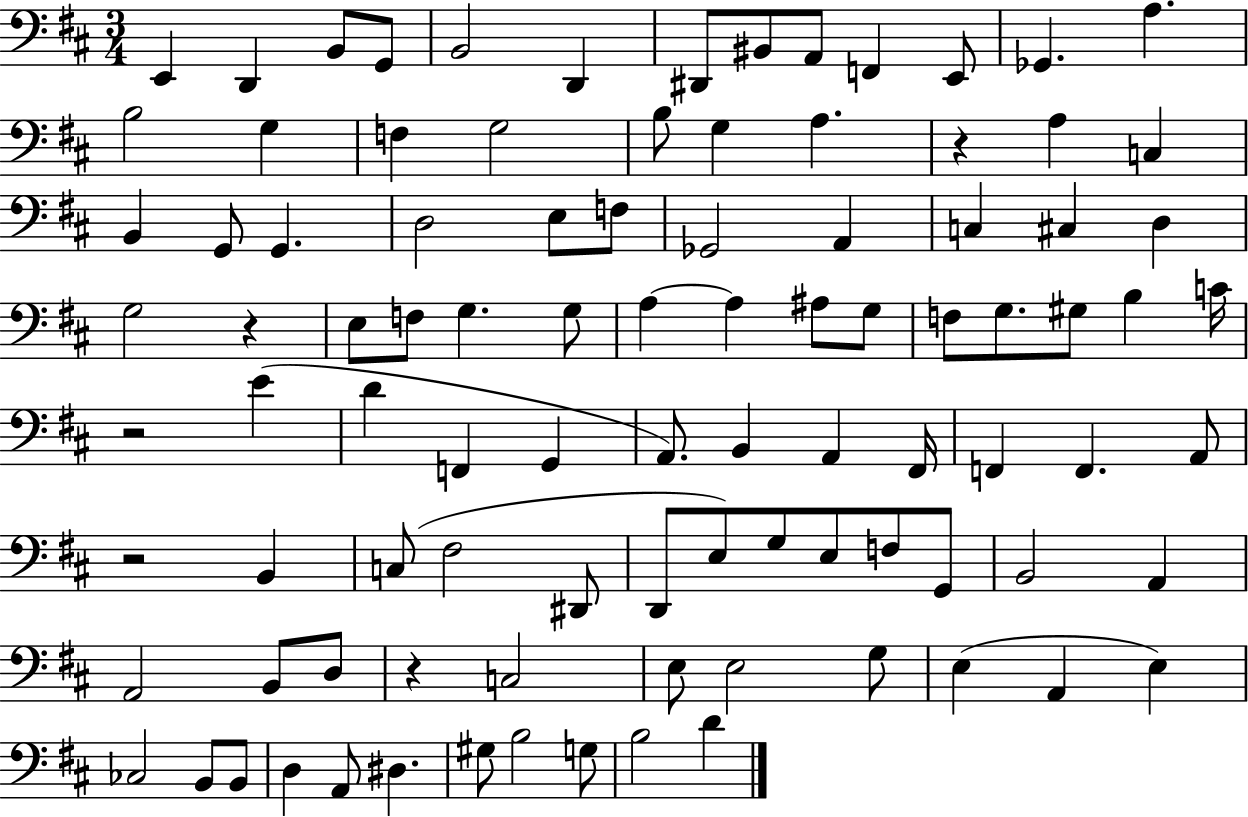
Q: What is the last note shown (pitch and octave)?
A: D4